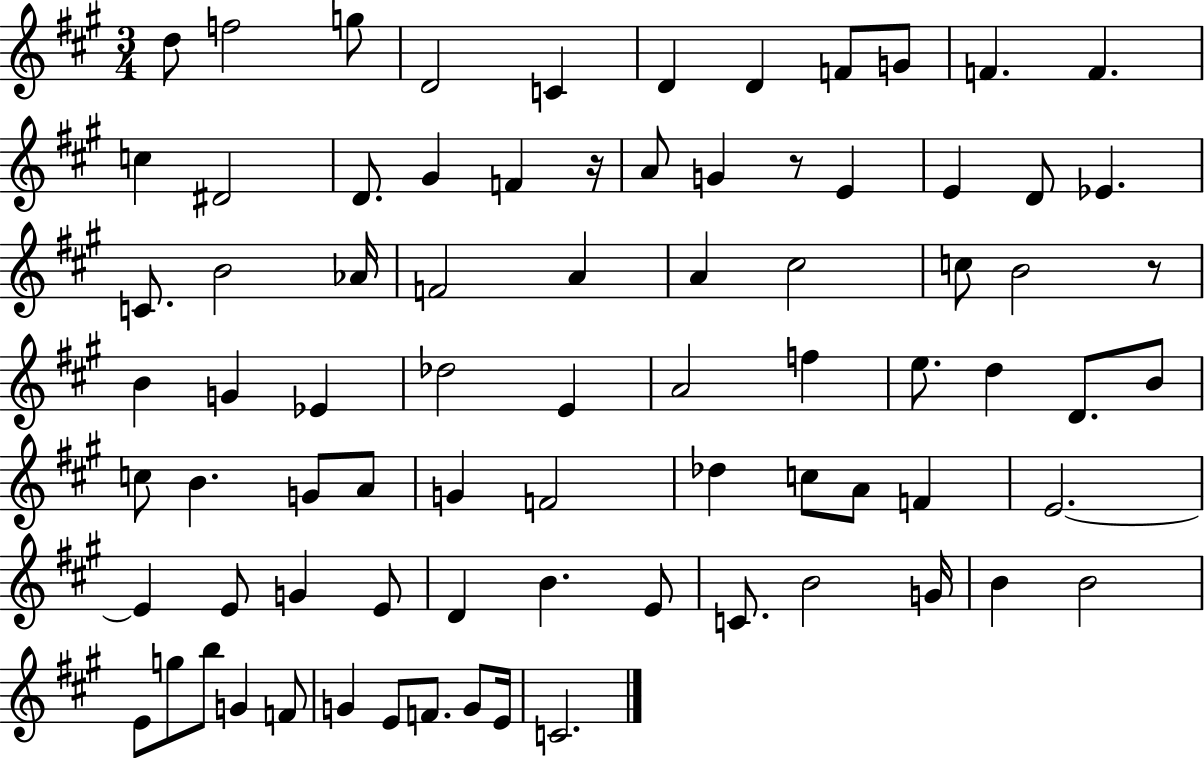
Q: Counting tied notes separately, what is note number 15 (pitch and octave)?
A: G#4